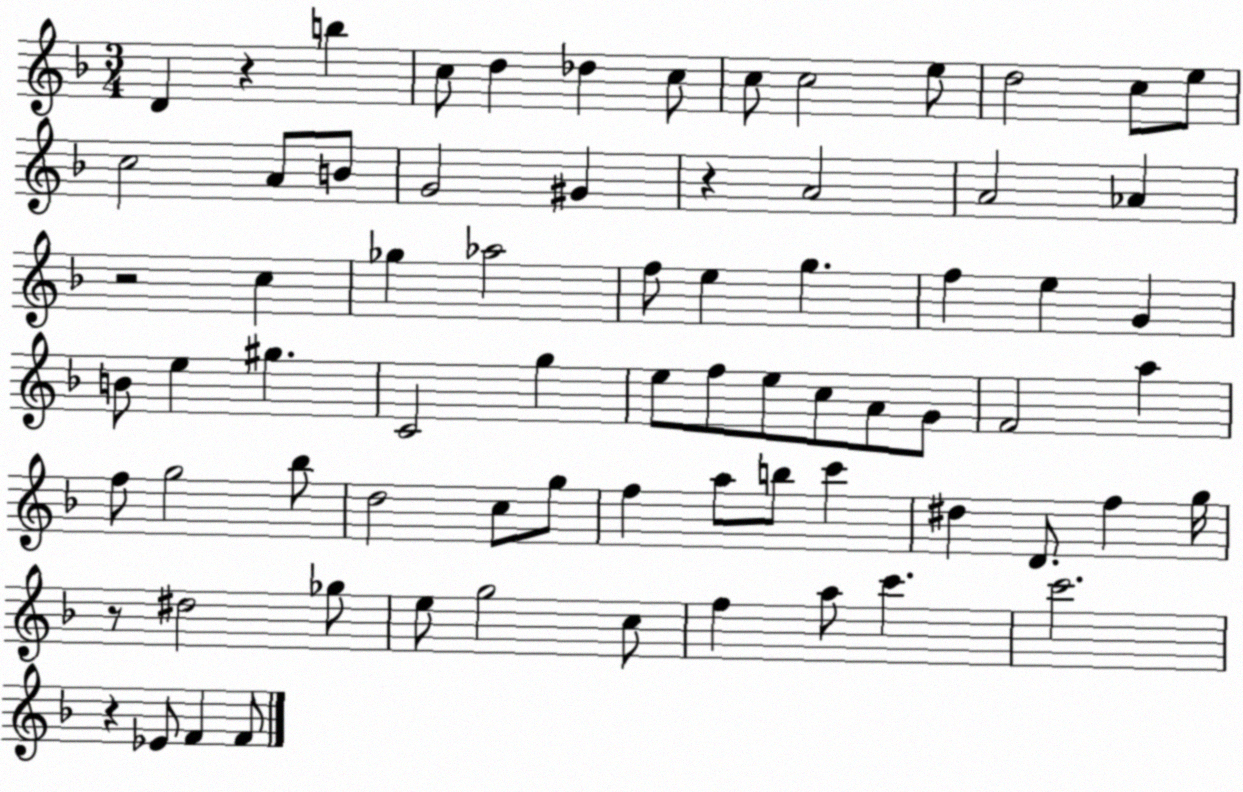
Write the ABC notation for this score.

X:1
T:
M:3/4
L:1/8
K:F
D2 z2 =b2 | c d2 _d2 c | c c4 e | d4 c e |
c4 A =B | G4 ^G2 | z2 A4 | A4 _A2 |
z4 c2 | _g2 _a4 | f e2 g3 | f2 e2 G2 |
=B e2 ^g3 | C4 g2 | e f e c A G | F4 a2 |
f g4 b | d4 c g | f2 a =b c'2 | ^d2 =D3/2 f2 g/2 |
z ^d4 _g | e g4 c | f2 a c'3 | c'6 |
z2 _E F2 F |]